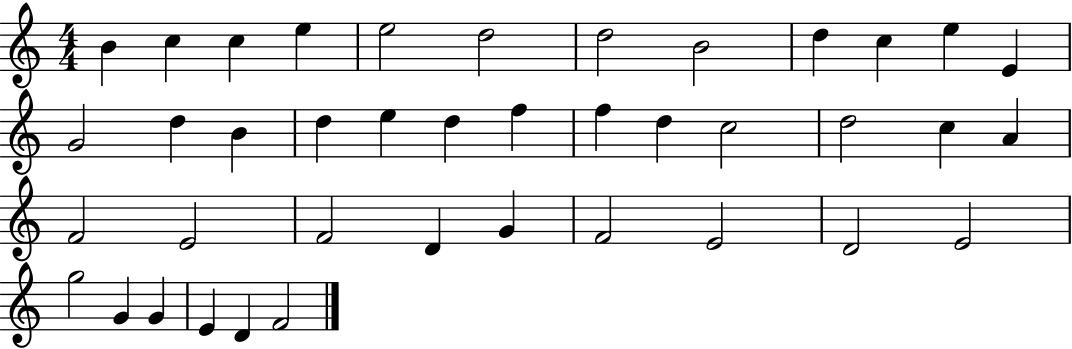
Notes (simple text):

B4/q C5/q C5/q E5/q E5/h D5/h D5/h B4/h D5/q C5/q E5/q E4/q G4/h D5/q B4/q D5/q E5/q D5/q F5/q F5/q D5/q C5/h D5/h C5/q A4/q F4/h E4/h F4/h D4/q G4/q F4/h E4/h D4/h E4/h G5/h G4/q G4/q E4/q D4/q F4/h